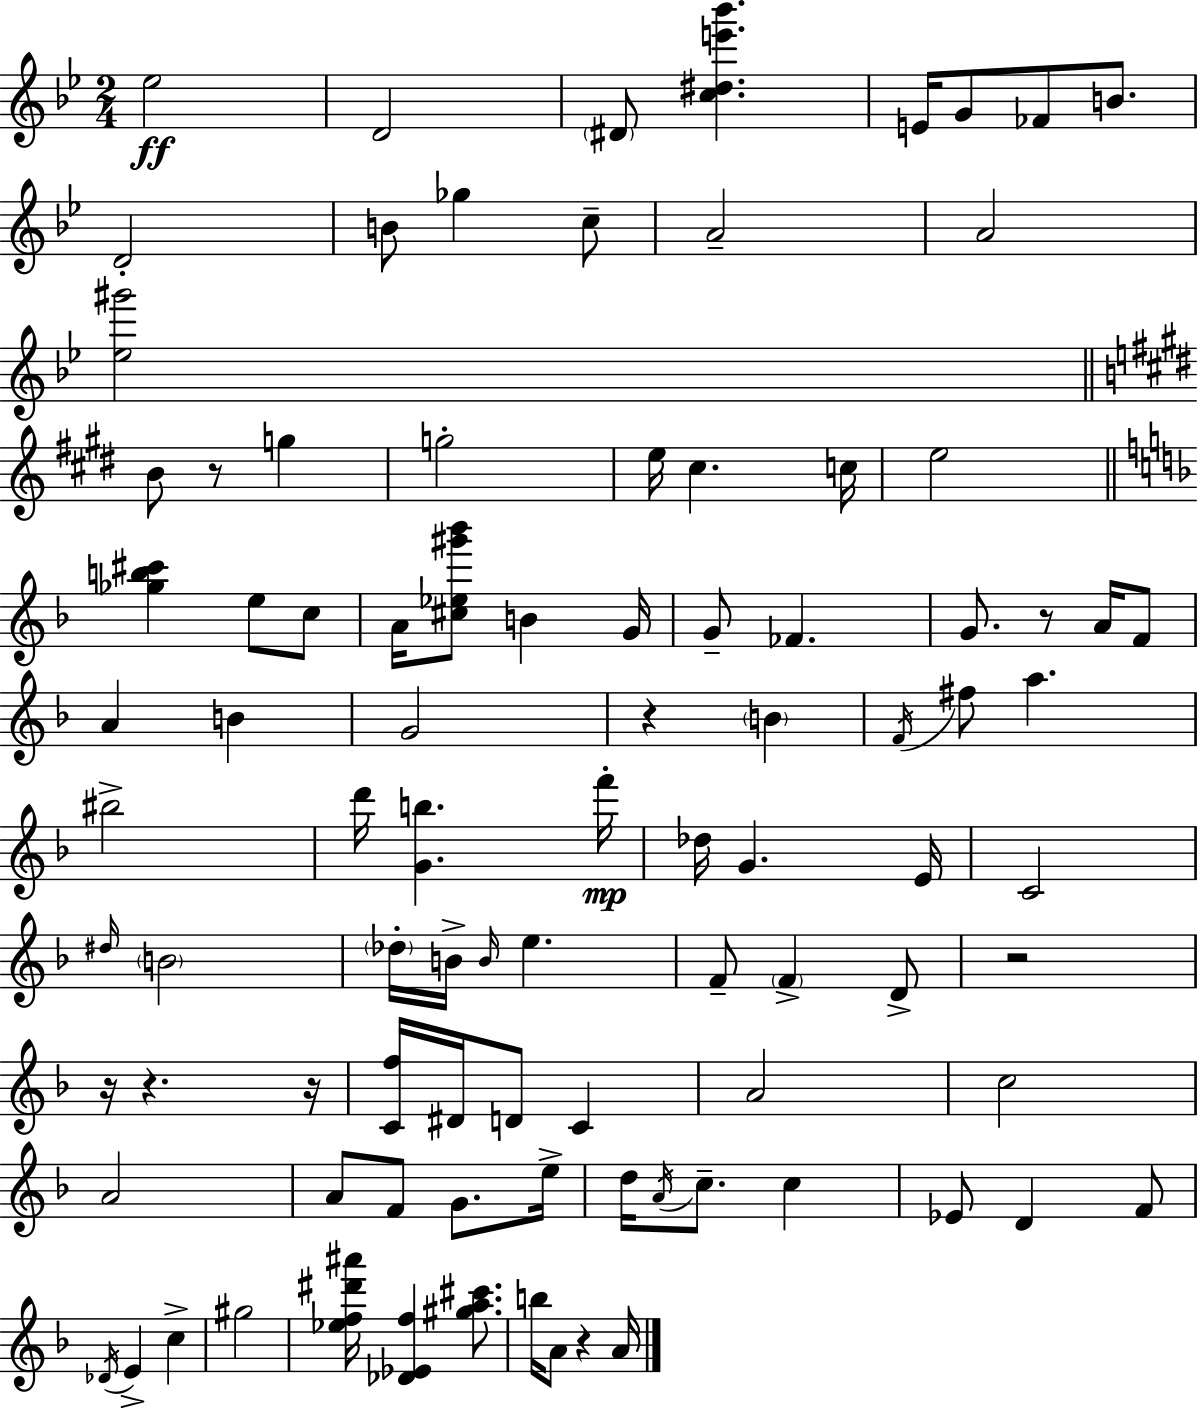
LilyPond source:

{
  \clef treble
  \numericTimeSignature
  \time 2/4
  \key g \minor
  ees''2\ff | d'2 | \parenthesize dis'8 <c'' dis'' e''' bes'''>4. | e'16 g'8 fes'8 b'8. | \break d'2-. | b'8 ges''4 c''8-- | a'2-- | a'2 | \break <ees'' gis'''>2 | \bar "||" \break \key e \major b'8 r8 g''4 | g''2-. | e''16 cis''4. c''16 | e''2 | \break \bar "||" \break \key f \major <ges'' b'' cis'''>4 e''8 c''8 | a'16 <cis'' ees'' gis''' bes'''>8 b'4 g'16 | g'8-- fes'4. | g'8. r8 a'16 f'8 | \break a'4 b'4 | g'2 | r4 \parenthesize b'4 | \acciaccatura { f'16 } fis''8 a''4. | \break bis''2-> | d'''16 <g' b''>4. f'''16-.\mp | des''16 g'4. e'16 | c'2 | \break \grace { dis''16 } \parenthesize b'2 | \parenthesize des''16-. b'16-> \grace { b'16 } e''4. | f'8-- \parenthesize f'4-> d'8-> | r2 | \break r16 r4. r16 | <c' f''>16 dis'16 d'8 c'4 | a'2 | c''2 | \break a'2 | a'8 f'8 g'8. e''16-> | d''16 \acciaccatura { a'16 } c''8.-- c''4 | ees'8 d'4 f'8 | \break \acciaccatura { des'16 } e'4-> c''4-> | gis''2 | <ees'' f'' dis''' ais'''>16 <des' ees' f''>4 <gis'' a'' cis'''>8. | b''16 a'8 r4 a'16 | \break \bar "|."
}